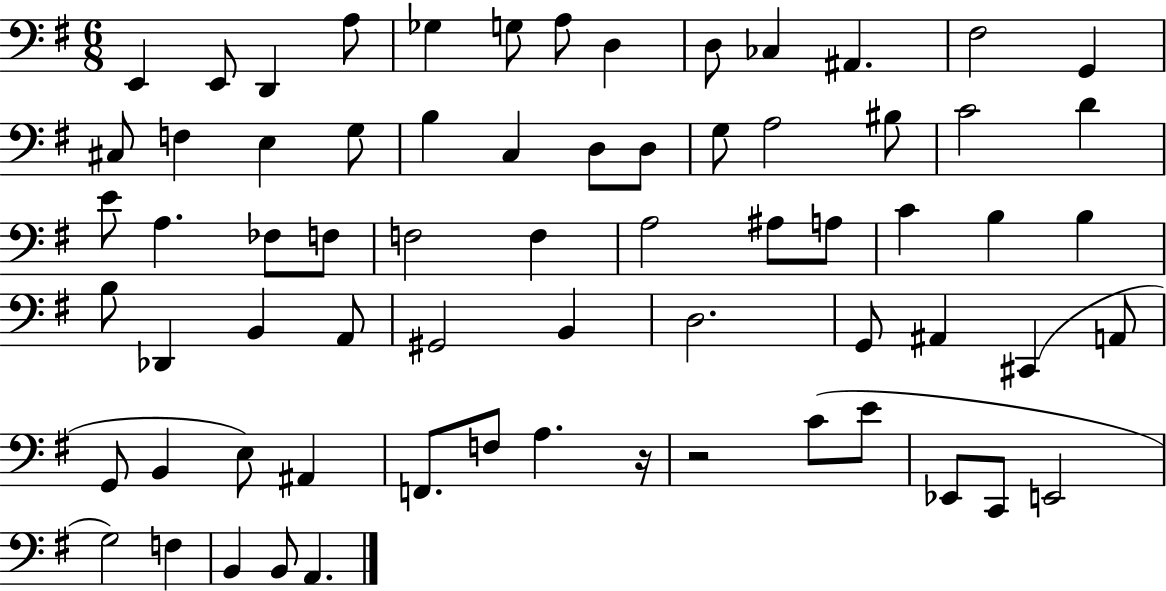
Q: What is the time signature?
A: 6/8